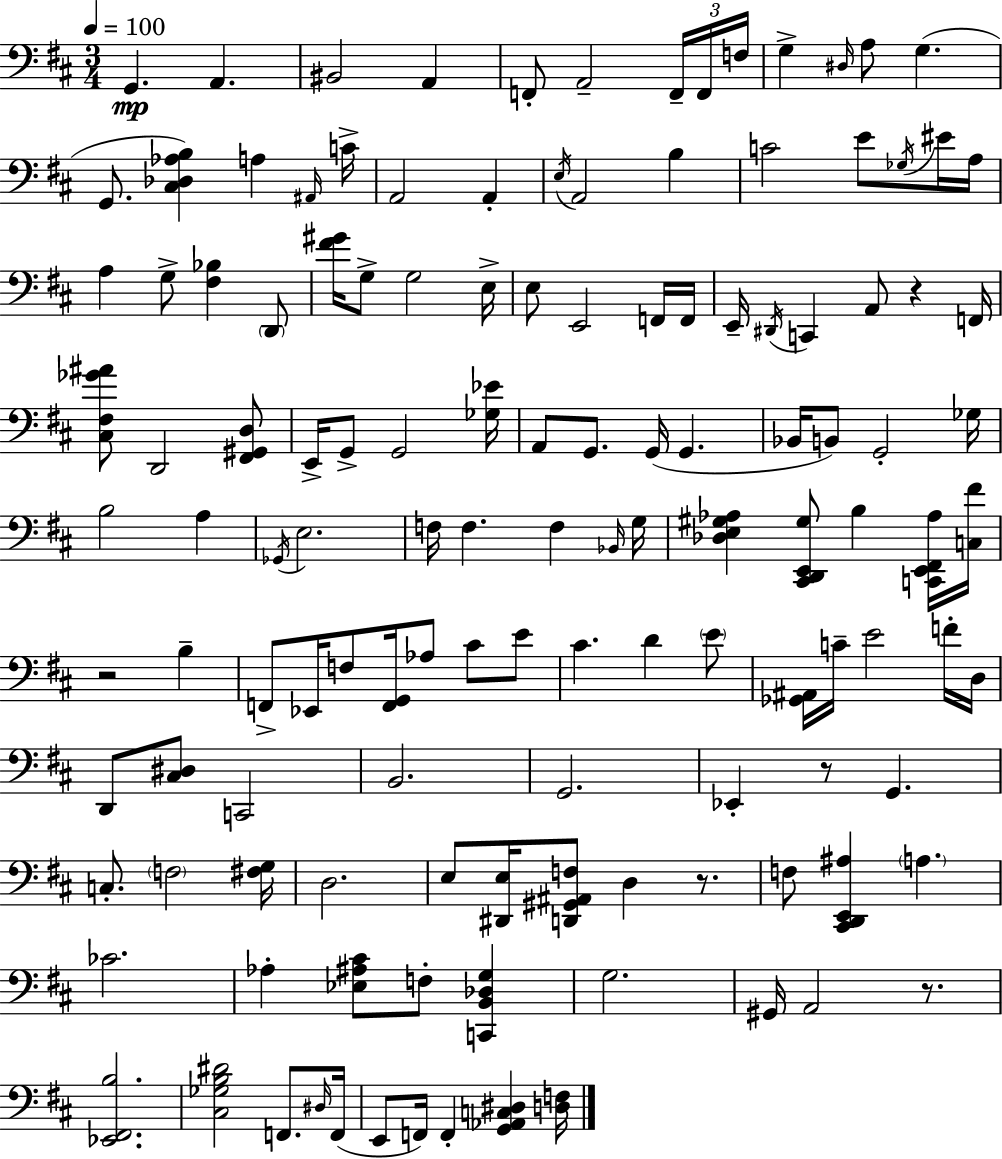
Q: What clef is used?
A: bass